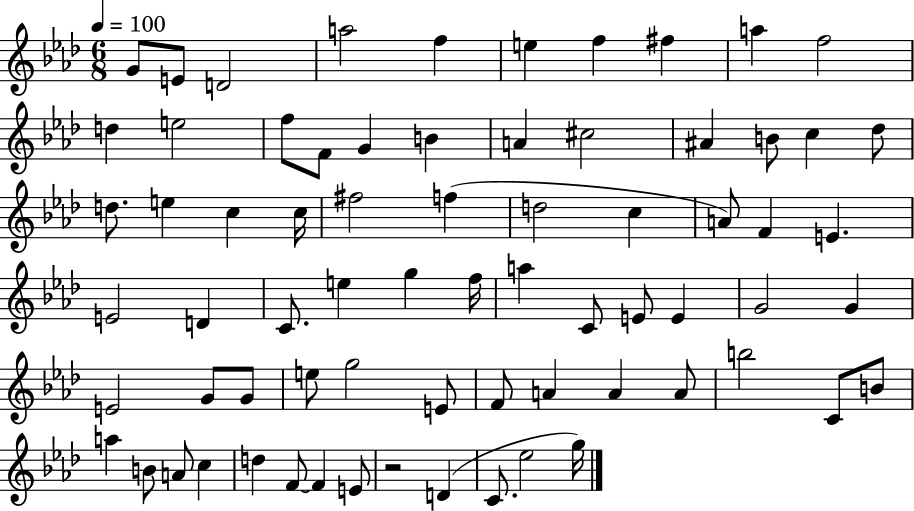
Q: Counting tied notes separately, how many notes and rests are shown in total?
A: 71